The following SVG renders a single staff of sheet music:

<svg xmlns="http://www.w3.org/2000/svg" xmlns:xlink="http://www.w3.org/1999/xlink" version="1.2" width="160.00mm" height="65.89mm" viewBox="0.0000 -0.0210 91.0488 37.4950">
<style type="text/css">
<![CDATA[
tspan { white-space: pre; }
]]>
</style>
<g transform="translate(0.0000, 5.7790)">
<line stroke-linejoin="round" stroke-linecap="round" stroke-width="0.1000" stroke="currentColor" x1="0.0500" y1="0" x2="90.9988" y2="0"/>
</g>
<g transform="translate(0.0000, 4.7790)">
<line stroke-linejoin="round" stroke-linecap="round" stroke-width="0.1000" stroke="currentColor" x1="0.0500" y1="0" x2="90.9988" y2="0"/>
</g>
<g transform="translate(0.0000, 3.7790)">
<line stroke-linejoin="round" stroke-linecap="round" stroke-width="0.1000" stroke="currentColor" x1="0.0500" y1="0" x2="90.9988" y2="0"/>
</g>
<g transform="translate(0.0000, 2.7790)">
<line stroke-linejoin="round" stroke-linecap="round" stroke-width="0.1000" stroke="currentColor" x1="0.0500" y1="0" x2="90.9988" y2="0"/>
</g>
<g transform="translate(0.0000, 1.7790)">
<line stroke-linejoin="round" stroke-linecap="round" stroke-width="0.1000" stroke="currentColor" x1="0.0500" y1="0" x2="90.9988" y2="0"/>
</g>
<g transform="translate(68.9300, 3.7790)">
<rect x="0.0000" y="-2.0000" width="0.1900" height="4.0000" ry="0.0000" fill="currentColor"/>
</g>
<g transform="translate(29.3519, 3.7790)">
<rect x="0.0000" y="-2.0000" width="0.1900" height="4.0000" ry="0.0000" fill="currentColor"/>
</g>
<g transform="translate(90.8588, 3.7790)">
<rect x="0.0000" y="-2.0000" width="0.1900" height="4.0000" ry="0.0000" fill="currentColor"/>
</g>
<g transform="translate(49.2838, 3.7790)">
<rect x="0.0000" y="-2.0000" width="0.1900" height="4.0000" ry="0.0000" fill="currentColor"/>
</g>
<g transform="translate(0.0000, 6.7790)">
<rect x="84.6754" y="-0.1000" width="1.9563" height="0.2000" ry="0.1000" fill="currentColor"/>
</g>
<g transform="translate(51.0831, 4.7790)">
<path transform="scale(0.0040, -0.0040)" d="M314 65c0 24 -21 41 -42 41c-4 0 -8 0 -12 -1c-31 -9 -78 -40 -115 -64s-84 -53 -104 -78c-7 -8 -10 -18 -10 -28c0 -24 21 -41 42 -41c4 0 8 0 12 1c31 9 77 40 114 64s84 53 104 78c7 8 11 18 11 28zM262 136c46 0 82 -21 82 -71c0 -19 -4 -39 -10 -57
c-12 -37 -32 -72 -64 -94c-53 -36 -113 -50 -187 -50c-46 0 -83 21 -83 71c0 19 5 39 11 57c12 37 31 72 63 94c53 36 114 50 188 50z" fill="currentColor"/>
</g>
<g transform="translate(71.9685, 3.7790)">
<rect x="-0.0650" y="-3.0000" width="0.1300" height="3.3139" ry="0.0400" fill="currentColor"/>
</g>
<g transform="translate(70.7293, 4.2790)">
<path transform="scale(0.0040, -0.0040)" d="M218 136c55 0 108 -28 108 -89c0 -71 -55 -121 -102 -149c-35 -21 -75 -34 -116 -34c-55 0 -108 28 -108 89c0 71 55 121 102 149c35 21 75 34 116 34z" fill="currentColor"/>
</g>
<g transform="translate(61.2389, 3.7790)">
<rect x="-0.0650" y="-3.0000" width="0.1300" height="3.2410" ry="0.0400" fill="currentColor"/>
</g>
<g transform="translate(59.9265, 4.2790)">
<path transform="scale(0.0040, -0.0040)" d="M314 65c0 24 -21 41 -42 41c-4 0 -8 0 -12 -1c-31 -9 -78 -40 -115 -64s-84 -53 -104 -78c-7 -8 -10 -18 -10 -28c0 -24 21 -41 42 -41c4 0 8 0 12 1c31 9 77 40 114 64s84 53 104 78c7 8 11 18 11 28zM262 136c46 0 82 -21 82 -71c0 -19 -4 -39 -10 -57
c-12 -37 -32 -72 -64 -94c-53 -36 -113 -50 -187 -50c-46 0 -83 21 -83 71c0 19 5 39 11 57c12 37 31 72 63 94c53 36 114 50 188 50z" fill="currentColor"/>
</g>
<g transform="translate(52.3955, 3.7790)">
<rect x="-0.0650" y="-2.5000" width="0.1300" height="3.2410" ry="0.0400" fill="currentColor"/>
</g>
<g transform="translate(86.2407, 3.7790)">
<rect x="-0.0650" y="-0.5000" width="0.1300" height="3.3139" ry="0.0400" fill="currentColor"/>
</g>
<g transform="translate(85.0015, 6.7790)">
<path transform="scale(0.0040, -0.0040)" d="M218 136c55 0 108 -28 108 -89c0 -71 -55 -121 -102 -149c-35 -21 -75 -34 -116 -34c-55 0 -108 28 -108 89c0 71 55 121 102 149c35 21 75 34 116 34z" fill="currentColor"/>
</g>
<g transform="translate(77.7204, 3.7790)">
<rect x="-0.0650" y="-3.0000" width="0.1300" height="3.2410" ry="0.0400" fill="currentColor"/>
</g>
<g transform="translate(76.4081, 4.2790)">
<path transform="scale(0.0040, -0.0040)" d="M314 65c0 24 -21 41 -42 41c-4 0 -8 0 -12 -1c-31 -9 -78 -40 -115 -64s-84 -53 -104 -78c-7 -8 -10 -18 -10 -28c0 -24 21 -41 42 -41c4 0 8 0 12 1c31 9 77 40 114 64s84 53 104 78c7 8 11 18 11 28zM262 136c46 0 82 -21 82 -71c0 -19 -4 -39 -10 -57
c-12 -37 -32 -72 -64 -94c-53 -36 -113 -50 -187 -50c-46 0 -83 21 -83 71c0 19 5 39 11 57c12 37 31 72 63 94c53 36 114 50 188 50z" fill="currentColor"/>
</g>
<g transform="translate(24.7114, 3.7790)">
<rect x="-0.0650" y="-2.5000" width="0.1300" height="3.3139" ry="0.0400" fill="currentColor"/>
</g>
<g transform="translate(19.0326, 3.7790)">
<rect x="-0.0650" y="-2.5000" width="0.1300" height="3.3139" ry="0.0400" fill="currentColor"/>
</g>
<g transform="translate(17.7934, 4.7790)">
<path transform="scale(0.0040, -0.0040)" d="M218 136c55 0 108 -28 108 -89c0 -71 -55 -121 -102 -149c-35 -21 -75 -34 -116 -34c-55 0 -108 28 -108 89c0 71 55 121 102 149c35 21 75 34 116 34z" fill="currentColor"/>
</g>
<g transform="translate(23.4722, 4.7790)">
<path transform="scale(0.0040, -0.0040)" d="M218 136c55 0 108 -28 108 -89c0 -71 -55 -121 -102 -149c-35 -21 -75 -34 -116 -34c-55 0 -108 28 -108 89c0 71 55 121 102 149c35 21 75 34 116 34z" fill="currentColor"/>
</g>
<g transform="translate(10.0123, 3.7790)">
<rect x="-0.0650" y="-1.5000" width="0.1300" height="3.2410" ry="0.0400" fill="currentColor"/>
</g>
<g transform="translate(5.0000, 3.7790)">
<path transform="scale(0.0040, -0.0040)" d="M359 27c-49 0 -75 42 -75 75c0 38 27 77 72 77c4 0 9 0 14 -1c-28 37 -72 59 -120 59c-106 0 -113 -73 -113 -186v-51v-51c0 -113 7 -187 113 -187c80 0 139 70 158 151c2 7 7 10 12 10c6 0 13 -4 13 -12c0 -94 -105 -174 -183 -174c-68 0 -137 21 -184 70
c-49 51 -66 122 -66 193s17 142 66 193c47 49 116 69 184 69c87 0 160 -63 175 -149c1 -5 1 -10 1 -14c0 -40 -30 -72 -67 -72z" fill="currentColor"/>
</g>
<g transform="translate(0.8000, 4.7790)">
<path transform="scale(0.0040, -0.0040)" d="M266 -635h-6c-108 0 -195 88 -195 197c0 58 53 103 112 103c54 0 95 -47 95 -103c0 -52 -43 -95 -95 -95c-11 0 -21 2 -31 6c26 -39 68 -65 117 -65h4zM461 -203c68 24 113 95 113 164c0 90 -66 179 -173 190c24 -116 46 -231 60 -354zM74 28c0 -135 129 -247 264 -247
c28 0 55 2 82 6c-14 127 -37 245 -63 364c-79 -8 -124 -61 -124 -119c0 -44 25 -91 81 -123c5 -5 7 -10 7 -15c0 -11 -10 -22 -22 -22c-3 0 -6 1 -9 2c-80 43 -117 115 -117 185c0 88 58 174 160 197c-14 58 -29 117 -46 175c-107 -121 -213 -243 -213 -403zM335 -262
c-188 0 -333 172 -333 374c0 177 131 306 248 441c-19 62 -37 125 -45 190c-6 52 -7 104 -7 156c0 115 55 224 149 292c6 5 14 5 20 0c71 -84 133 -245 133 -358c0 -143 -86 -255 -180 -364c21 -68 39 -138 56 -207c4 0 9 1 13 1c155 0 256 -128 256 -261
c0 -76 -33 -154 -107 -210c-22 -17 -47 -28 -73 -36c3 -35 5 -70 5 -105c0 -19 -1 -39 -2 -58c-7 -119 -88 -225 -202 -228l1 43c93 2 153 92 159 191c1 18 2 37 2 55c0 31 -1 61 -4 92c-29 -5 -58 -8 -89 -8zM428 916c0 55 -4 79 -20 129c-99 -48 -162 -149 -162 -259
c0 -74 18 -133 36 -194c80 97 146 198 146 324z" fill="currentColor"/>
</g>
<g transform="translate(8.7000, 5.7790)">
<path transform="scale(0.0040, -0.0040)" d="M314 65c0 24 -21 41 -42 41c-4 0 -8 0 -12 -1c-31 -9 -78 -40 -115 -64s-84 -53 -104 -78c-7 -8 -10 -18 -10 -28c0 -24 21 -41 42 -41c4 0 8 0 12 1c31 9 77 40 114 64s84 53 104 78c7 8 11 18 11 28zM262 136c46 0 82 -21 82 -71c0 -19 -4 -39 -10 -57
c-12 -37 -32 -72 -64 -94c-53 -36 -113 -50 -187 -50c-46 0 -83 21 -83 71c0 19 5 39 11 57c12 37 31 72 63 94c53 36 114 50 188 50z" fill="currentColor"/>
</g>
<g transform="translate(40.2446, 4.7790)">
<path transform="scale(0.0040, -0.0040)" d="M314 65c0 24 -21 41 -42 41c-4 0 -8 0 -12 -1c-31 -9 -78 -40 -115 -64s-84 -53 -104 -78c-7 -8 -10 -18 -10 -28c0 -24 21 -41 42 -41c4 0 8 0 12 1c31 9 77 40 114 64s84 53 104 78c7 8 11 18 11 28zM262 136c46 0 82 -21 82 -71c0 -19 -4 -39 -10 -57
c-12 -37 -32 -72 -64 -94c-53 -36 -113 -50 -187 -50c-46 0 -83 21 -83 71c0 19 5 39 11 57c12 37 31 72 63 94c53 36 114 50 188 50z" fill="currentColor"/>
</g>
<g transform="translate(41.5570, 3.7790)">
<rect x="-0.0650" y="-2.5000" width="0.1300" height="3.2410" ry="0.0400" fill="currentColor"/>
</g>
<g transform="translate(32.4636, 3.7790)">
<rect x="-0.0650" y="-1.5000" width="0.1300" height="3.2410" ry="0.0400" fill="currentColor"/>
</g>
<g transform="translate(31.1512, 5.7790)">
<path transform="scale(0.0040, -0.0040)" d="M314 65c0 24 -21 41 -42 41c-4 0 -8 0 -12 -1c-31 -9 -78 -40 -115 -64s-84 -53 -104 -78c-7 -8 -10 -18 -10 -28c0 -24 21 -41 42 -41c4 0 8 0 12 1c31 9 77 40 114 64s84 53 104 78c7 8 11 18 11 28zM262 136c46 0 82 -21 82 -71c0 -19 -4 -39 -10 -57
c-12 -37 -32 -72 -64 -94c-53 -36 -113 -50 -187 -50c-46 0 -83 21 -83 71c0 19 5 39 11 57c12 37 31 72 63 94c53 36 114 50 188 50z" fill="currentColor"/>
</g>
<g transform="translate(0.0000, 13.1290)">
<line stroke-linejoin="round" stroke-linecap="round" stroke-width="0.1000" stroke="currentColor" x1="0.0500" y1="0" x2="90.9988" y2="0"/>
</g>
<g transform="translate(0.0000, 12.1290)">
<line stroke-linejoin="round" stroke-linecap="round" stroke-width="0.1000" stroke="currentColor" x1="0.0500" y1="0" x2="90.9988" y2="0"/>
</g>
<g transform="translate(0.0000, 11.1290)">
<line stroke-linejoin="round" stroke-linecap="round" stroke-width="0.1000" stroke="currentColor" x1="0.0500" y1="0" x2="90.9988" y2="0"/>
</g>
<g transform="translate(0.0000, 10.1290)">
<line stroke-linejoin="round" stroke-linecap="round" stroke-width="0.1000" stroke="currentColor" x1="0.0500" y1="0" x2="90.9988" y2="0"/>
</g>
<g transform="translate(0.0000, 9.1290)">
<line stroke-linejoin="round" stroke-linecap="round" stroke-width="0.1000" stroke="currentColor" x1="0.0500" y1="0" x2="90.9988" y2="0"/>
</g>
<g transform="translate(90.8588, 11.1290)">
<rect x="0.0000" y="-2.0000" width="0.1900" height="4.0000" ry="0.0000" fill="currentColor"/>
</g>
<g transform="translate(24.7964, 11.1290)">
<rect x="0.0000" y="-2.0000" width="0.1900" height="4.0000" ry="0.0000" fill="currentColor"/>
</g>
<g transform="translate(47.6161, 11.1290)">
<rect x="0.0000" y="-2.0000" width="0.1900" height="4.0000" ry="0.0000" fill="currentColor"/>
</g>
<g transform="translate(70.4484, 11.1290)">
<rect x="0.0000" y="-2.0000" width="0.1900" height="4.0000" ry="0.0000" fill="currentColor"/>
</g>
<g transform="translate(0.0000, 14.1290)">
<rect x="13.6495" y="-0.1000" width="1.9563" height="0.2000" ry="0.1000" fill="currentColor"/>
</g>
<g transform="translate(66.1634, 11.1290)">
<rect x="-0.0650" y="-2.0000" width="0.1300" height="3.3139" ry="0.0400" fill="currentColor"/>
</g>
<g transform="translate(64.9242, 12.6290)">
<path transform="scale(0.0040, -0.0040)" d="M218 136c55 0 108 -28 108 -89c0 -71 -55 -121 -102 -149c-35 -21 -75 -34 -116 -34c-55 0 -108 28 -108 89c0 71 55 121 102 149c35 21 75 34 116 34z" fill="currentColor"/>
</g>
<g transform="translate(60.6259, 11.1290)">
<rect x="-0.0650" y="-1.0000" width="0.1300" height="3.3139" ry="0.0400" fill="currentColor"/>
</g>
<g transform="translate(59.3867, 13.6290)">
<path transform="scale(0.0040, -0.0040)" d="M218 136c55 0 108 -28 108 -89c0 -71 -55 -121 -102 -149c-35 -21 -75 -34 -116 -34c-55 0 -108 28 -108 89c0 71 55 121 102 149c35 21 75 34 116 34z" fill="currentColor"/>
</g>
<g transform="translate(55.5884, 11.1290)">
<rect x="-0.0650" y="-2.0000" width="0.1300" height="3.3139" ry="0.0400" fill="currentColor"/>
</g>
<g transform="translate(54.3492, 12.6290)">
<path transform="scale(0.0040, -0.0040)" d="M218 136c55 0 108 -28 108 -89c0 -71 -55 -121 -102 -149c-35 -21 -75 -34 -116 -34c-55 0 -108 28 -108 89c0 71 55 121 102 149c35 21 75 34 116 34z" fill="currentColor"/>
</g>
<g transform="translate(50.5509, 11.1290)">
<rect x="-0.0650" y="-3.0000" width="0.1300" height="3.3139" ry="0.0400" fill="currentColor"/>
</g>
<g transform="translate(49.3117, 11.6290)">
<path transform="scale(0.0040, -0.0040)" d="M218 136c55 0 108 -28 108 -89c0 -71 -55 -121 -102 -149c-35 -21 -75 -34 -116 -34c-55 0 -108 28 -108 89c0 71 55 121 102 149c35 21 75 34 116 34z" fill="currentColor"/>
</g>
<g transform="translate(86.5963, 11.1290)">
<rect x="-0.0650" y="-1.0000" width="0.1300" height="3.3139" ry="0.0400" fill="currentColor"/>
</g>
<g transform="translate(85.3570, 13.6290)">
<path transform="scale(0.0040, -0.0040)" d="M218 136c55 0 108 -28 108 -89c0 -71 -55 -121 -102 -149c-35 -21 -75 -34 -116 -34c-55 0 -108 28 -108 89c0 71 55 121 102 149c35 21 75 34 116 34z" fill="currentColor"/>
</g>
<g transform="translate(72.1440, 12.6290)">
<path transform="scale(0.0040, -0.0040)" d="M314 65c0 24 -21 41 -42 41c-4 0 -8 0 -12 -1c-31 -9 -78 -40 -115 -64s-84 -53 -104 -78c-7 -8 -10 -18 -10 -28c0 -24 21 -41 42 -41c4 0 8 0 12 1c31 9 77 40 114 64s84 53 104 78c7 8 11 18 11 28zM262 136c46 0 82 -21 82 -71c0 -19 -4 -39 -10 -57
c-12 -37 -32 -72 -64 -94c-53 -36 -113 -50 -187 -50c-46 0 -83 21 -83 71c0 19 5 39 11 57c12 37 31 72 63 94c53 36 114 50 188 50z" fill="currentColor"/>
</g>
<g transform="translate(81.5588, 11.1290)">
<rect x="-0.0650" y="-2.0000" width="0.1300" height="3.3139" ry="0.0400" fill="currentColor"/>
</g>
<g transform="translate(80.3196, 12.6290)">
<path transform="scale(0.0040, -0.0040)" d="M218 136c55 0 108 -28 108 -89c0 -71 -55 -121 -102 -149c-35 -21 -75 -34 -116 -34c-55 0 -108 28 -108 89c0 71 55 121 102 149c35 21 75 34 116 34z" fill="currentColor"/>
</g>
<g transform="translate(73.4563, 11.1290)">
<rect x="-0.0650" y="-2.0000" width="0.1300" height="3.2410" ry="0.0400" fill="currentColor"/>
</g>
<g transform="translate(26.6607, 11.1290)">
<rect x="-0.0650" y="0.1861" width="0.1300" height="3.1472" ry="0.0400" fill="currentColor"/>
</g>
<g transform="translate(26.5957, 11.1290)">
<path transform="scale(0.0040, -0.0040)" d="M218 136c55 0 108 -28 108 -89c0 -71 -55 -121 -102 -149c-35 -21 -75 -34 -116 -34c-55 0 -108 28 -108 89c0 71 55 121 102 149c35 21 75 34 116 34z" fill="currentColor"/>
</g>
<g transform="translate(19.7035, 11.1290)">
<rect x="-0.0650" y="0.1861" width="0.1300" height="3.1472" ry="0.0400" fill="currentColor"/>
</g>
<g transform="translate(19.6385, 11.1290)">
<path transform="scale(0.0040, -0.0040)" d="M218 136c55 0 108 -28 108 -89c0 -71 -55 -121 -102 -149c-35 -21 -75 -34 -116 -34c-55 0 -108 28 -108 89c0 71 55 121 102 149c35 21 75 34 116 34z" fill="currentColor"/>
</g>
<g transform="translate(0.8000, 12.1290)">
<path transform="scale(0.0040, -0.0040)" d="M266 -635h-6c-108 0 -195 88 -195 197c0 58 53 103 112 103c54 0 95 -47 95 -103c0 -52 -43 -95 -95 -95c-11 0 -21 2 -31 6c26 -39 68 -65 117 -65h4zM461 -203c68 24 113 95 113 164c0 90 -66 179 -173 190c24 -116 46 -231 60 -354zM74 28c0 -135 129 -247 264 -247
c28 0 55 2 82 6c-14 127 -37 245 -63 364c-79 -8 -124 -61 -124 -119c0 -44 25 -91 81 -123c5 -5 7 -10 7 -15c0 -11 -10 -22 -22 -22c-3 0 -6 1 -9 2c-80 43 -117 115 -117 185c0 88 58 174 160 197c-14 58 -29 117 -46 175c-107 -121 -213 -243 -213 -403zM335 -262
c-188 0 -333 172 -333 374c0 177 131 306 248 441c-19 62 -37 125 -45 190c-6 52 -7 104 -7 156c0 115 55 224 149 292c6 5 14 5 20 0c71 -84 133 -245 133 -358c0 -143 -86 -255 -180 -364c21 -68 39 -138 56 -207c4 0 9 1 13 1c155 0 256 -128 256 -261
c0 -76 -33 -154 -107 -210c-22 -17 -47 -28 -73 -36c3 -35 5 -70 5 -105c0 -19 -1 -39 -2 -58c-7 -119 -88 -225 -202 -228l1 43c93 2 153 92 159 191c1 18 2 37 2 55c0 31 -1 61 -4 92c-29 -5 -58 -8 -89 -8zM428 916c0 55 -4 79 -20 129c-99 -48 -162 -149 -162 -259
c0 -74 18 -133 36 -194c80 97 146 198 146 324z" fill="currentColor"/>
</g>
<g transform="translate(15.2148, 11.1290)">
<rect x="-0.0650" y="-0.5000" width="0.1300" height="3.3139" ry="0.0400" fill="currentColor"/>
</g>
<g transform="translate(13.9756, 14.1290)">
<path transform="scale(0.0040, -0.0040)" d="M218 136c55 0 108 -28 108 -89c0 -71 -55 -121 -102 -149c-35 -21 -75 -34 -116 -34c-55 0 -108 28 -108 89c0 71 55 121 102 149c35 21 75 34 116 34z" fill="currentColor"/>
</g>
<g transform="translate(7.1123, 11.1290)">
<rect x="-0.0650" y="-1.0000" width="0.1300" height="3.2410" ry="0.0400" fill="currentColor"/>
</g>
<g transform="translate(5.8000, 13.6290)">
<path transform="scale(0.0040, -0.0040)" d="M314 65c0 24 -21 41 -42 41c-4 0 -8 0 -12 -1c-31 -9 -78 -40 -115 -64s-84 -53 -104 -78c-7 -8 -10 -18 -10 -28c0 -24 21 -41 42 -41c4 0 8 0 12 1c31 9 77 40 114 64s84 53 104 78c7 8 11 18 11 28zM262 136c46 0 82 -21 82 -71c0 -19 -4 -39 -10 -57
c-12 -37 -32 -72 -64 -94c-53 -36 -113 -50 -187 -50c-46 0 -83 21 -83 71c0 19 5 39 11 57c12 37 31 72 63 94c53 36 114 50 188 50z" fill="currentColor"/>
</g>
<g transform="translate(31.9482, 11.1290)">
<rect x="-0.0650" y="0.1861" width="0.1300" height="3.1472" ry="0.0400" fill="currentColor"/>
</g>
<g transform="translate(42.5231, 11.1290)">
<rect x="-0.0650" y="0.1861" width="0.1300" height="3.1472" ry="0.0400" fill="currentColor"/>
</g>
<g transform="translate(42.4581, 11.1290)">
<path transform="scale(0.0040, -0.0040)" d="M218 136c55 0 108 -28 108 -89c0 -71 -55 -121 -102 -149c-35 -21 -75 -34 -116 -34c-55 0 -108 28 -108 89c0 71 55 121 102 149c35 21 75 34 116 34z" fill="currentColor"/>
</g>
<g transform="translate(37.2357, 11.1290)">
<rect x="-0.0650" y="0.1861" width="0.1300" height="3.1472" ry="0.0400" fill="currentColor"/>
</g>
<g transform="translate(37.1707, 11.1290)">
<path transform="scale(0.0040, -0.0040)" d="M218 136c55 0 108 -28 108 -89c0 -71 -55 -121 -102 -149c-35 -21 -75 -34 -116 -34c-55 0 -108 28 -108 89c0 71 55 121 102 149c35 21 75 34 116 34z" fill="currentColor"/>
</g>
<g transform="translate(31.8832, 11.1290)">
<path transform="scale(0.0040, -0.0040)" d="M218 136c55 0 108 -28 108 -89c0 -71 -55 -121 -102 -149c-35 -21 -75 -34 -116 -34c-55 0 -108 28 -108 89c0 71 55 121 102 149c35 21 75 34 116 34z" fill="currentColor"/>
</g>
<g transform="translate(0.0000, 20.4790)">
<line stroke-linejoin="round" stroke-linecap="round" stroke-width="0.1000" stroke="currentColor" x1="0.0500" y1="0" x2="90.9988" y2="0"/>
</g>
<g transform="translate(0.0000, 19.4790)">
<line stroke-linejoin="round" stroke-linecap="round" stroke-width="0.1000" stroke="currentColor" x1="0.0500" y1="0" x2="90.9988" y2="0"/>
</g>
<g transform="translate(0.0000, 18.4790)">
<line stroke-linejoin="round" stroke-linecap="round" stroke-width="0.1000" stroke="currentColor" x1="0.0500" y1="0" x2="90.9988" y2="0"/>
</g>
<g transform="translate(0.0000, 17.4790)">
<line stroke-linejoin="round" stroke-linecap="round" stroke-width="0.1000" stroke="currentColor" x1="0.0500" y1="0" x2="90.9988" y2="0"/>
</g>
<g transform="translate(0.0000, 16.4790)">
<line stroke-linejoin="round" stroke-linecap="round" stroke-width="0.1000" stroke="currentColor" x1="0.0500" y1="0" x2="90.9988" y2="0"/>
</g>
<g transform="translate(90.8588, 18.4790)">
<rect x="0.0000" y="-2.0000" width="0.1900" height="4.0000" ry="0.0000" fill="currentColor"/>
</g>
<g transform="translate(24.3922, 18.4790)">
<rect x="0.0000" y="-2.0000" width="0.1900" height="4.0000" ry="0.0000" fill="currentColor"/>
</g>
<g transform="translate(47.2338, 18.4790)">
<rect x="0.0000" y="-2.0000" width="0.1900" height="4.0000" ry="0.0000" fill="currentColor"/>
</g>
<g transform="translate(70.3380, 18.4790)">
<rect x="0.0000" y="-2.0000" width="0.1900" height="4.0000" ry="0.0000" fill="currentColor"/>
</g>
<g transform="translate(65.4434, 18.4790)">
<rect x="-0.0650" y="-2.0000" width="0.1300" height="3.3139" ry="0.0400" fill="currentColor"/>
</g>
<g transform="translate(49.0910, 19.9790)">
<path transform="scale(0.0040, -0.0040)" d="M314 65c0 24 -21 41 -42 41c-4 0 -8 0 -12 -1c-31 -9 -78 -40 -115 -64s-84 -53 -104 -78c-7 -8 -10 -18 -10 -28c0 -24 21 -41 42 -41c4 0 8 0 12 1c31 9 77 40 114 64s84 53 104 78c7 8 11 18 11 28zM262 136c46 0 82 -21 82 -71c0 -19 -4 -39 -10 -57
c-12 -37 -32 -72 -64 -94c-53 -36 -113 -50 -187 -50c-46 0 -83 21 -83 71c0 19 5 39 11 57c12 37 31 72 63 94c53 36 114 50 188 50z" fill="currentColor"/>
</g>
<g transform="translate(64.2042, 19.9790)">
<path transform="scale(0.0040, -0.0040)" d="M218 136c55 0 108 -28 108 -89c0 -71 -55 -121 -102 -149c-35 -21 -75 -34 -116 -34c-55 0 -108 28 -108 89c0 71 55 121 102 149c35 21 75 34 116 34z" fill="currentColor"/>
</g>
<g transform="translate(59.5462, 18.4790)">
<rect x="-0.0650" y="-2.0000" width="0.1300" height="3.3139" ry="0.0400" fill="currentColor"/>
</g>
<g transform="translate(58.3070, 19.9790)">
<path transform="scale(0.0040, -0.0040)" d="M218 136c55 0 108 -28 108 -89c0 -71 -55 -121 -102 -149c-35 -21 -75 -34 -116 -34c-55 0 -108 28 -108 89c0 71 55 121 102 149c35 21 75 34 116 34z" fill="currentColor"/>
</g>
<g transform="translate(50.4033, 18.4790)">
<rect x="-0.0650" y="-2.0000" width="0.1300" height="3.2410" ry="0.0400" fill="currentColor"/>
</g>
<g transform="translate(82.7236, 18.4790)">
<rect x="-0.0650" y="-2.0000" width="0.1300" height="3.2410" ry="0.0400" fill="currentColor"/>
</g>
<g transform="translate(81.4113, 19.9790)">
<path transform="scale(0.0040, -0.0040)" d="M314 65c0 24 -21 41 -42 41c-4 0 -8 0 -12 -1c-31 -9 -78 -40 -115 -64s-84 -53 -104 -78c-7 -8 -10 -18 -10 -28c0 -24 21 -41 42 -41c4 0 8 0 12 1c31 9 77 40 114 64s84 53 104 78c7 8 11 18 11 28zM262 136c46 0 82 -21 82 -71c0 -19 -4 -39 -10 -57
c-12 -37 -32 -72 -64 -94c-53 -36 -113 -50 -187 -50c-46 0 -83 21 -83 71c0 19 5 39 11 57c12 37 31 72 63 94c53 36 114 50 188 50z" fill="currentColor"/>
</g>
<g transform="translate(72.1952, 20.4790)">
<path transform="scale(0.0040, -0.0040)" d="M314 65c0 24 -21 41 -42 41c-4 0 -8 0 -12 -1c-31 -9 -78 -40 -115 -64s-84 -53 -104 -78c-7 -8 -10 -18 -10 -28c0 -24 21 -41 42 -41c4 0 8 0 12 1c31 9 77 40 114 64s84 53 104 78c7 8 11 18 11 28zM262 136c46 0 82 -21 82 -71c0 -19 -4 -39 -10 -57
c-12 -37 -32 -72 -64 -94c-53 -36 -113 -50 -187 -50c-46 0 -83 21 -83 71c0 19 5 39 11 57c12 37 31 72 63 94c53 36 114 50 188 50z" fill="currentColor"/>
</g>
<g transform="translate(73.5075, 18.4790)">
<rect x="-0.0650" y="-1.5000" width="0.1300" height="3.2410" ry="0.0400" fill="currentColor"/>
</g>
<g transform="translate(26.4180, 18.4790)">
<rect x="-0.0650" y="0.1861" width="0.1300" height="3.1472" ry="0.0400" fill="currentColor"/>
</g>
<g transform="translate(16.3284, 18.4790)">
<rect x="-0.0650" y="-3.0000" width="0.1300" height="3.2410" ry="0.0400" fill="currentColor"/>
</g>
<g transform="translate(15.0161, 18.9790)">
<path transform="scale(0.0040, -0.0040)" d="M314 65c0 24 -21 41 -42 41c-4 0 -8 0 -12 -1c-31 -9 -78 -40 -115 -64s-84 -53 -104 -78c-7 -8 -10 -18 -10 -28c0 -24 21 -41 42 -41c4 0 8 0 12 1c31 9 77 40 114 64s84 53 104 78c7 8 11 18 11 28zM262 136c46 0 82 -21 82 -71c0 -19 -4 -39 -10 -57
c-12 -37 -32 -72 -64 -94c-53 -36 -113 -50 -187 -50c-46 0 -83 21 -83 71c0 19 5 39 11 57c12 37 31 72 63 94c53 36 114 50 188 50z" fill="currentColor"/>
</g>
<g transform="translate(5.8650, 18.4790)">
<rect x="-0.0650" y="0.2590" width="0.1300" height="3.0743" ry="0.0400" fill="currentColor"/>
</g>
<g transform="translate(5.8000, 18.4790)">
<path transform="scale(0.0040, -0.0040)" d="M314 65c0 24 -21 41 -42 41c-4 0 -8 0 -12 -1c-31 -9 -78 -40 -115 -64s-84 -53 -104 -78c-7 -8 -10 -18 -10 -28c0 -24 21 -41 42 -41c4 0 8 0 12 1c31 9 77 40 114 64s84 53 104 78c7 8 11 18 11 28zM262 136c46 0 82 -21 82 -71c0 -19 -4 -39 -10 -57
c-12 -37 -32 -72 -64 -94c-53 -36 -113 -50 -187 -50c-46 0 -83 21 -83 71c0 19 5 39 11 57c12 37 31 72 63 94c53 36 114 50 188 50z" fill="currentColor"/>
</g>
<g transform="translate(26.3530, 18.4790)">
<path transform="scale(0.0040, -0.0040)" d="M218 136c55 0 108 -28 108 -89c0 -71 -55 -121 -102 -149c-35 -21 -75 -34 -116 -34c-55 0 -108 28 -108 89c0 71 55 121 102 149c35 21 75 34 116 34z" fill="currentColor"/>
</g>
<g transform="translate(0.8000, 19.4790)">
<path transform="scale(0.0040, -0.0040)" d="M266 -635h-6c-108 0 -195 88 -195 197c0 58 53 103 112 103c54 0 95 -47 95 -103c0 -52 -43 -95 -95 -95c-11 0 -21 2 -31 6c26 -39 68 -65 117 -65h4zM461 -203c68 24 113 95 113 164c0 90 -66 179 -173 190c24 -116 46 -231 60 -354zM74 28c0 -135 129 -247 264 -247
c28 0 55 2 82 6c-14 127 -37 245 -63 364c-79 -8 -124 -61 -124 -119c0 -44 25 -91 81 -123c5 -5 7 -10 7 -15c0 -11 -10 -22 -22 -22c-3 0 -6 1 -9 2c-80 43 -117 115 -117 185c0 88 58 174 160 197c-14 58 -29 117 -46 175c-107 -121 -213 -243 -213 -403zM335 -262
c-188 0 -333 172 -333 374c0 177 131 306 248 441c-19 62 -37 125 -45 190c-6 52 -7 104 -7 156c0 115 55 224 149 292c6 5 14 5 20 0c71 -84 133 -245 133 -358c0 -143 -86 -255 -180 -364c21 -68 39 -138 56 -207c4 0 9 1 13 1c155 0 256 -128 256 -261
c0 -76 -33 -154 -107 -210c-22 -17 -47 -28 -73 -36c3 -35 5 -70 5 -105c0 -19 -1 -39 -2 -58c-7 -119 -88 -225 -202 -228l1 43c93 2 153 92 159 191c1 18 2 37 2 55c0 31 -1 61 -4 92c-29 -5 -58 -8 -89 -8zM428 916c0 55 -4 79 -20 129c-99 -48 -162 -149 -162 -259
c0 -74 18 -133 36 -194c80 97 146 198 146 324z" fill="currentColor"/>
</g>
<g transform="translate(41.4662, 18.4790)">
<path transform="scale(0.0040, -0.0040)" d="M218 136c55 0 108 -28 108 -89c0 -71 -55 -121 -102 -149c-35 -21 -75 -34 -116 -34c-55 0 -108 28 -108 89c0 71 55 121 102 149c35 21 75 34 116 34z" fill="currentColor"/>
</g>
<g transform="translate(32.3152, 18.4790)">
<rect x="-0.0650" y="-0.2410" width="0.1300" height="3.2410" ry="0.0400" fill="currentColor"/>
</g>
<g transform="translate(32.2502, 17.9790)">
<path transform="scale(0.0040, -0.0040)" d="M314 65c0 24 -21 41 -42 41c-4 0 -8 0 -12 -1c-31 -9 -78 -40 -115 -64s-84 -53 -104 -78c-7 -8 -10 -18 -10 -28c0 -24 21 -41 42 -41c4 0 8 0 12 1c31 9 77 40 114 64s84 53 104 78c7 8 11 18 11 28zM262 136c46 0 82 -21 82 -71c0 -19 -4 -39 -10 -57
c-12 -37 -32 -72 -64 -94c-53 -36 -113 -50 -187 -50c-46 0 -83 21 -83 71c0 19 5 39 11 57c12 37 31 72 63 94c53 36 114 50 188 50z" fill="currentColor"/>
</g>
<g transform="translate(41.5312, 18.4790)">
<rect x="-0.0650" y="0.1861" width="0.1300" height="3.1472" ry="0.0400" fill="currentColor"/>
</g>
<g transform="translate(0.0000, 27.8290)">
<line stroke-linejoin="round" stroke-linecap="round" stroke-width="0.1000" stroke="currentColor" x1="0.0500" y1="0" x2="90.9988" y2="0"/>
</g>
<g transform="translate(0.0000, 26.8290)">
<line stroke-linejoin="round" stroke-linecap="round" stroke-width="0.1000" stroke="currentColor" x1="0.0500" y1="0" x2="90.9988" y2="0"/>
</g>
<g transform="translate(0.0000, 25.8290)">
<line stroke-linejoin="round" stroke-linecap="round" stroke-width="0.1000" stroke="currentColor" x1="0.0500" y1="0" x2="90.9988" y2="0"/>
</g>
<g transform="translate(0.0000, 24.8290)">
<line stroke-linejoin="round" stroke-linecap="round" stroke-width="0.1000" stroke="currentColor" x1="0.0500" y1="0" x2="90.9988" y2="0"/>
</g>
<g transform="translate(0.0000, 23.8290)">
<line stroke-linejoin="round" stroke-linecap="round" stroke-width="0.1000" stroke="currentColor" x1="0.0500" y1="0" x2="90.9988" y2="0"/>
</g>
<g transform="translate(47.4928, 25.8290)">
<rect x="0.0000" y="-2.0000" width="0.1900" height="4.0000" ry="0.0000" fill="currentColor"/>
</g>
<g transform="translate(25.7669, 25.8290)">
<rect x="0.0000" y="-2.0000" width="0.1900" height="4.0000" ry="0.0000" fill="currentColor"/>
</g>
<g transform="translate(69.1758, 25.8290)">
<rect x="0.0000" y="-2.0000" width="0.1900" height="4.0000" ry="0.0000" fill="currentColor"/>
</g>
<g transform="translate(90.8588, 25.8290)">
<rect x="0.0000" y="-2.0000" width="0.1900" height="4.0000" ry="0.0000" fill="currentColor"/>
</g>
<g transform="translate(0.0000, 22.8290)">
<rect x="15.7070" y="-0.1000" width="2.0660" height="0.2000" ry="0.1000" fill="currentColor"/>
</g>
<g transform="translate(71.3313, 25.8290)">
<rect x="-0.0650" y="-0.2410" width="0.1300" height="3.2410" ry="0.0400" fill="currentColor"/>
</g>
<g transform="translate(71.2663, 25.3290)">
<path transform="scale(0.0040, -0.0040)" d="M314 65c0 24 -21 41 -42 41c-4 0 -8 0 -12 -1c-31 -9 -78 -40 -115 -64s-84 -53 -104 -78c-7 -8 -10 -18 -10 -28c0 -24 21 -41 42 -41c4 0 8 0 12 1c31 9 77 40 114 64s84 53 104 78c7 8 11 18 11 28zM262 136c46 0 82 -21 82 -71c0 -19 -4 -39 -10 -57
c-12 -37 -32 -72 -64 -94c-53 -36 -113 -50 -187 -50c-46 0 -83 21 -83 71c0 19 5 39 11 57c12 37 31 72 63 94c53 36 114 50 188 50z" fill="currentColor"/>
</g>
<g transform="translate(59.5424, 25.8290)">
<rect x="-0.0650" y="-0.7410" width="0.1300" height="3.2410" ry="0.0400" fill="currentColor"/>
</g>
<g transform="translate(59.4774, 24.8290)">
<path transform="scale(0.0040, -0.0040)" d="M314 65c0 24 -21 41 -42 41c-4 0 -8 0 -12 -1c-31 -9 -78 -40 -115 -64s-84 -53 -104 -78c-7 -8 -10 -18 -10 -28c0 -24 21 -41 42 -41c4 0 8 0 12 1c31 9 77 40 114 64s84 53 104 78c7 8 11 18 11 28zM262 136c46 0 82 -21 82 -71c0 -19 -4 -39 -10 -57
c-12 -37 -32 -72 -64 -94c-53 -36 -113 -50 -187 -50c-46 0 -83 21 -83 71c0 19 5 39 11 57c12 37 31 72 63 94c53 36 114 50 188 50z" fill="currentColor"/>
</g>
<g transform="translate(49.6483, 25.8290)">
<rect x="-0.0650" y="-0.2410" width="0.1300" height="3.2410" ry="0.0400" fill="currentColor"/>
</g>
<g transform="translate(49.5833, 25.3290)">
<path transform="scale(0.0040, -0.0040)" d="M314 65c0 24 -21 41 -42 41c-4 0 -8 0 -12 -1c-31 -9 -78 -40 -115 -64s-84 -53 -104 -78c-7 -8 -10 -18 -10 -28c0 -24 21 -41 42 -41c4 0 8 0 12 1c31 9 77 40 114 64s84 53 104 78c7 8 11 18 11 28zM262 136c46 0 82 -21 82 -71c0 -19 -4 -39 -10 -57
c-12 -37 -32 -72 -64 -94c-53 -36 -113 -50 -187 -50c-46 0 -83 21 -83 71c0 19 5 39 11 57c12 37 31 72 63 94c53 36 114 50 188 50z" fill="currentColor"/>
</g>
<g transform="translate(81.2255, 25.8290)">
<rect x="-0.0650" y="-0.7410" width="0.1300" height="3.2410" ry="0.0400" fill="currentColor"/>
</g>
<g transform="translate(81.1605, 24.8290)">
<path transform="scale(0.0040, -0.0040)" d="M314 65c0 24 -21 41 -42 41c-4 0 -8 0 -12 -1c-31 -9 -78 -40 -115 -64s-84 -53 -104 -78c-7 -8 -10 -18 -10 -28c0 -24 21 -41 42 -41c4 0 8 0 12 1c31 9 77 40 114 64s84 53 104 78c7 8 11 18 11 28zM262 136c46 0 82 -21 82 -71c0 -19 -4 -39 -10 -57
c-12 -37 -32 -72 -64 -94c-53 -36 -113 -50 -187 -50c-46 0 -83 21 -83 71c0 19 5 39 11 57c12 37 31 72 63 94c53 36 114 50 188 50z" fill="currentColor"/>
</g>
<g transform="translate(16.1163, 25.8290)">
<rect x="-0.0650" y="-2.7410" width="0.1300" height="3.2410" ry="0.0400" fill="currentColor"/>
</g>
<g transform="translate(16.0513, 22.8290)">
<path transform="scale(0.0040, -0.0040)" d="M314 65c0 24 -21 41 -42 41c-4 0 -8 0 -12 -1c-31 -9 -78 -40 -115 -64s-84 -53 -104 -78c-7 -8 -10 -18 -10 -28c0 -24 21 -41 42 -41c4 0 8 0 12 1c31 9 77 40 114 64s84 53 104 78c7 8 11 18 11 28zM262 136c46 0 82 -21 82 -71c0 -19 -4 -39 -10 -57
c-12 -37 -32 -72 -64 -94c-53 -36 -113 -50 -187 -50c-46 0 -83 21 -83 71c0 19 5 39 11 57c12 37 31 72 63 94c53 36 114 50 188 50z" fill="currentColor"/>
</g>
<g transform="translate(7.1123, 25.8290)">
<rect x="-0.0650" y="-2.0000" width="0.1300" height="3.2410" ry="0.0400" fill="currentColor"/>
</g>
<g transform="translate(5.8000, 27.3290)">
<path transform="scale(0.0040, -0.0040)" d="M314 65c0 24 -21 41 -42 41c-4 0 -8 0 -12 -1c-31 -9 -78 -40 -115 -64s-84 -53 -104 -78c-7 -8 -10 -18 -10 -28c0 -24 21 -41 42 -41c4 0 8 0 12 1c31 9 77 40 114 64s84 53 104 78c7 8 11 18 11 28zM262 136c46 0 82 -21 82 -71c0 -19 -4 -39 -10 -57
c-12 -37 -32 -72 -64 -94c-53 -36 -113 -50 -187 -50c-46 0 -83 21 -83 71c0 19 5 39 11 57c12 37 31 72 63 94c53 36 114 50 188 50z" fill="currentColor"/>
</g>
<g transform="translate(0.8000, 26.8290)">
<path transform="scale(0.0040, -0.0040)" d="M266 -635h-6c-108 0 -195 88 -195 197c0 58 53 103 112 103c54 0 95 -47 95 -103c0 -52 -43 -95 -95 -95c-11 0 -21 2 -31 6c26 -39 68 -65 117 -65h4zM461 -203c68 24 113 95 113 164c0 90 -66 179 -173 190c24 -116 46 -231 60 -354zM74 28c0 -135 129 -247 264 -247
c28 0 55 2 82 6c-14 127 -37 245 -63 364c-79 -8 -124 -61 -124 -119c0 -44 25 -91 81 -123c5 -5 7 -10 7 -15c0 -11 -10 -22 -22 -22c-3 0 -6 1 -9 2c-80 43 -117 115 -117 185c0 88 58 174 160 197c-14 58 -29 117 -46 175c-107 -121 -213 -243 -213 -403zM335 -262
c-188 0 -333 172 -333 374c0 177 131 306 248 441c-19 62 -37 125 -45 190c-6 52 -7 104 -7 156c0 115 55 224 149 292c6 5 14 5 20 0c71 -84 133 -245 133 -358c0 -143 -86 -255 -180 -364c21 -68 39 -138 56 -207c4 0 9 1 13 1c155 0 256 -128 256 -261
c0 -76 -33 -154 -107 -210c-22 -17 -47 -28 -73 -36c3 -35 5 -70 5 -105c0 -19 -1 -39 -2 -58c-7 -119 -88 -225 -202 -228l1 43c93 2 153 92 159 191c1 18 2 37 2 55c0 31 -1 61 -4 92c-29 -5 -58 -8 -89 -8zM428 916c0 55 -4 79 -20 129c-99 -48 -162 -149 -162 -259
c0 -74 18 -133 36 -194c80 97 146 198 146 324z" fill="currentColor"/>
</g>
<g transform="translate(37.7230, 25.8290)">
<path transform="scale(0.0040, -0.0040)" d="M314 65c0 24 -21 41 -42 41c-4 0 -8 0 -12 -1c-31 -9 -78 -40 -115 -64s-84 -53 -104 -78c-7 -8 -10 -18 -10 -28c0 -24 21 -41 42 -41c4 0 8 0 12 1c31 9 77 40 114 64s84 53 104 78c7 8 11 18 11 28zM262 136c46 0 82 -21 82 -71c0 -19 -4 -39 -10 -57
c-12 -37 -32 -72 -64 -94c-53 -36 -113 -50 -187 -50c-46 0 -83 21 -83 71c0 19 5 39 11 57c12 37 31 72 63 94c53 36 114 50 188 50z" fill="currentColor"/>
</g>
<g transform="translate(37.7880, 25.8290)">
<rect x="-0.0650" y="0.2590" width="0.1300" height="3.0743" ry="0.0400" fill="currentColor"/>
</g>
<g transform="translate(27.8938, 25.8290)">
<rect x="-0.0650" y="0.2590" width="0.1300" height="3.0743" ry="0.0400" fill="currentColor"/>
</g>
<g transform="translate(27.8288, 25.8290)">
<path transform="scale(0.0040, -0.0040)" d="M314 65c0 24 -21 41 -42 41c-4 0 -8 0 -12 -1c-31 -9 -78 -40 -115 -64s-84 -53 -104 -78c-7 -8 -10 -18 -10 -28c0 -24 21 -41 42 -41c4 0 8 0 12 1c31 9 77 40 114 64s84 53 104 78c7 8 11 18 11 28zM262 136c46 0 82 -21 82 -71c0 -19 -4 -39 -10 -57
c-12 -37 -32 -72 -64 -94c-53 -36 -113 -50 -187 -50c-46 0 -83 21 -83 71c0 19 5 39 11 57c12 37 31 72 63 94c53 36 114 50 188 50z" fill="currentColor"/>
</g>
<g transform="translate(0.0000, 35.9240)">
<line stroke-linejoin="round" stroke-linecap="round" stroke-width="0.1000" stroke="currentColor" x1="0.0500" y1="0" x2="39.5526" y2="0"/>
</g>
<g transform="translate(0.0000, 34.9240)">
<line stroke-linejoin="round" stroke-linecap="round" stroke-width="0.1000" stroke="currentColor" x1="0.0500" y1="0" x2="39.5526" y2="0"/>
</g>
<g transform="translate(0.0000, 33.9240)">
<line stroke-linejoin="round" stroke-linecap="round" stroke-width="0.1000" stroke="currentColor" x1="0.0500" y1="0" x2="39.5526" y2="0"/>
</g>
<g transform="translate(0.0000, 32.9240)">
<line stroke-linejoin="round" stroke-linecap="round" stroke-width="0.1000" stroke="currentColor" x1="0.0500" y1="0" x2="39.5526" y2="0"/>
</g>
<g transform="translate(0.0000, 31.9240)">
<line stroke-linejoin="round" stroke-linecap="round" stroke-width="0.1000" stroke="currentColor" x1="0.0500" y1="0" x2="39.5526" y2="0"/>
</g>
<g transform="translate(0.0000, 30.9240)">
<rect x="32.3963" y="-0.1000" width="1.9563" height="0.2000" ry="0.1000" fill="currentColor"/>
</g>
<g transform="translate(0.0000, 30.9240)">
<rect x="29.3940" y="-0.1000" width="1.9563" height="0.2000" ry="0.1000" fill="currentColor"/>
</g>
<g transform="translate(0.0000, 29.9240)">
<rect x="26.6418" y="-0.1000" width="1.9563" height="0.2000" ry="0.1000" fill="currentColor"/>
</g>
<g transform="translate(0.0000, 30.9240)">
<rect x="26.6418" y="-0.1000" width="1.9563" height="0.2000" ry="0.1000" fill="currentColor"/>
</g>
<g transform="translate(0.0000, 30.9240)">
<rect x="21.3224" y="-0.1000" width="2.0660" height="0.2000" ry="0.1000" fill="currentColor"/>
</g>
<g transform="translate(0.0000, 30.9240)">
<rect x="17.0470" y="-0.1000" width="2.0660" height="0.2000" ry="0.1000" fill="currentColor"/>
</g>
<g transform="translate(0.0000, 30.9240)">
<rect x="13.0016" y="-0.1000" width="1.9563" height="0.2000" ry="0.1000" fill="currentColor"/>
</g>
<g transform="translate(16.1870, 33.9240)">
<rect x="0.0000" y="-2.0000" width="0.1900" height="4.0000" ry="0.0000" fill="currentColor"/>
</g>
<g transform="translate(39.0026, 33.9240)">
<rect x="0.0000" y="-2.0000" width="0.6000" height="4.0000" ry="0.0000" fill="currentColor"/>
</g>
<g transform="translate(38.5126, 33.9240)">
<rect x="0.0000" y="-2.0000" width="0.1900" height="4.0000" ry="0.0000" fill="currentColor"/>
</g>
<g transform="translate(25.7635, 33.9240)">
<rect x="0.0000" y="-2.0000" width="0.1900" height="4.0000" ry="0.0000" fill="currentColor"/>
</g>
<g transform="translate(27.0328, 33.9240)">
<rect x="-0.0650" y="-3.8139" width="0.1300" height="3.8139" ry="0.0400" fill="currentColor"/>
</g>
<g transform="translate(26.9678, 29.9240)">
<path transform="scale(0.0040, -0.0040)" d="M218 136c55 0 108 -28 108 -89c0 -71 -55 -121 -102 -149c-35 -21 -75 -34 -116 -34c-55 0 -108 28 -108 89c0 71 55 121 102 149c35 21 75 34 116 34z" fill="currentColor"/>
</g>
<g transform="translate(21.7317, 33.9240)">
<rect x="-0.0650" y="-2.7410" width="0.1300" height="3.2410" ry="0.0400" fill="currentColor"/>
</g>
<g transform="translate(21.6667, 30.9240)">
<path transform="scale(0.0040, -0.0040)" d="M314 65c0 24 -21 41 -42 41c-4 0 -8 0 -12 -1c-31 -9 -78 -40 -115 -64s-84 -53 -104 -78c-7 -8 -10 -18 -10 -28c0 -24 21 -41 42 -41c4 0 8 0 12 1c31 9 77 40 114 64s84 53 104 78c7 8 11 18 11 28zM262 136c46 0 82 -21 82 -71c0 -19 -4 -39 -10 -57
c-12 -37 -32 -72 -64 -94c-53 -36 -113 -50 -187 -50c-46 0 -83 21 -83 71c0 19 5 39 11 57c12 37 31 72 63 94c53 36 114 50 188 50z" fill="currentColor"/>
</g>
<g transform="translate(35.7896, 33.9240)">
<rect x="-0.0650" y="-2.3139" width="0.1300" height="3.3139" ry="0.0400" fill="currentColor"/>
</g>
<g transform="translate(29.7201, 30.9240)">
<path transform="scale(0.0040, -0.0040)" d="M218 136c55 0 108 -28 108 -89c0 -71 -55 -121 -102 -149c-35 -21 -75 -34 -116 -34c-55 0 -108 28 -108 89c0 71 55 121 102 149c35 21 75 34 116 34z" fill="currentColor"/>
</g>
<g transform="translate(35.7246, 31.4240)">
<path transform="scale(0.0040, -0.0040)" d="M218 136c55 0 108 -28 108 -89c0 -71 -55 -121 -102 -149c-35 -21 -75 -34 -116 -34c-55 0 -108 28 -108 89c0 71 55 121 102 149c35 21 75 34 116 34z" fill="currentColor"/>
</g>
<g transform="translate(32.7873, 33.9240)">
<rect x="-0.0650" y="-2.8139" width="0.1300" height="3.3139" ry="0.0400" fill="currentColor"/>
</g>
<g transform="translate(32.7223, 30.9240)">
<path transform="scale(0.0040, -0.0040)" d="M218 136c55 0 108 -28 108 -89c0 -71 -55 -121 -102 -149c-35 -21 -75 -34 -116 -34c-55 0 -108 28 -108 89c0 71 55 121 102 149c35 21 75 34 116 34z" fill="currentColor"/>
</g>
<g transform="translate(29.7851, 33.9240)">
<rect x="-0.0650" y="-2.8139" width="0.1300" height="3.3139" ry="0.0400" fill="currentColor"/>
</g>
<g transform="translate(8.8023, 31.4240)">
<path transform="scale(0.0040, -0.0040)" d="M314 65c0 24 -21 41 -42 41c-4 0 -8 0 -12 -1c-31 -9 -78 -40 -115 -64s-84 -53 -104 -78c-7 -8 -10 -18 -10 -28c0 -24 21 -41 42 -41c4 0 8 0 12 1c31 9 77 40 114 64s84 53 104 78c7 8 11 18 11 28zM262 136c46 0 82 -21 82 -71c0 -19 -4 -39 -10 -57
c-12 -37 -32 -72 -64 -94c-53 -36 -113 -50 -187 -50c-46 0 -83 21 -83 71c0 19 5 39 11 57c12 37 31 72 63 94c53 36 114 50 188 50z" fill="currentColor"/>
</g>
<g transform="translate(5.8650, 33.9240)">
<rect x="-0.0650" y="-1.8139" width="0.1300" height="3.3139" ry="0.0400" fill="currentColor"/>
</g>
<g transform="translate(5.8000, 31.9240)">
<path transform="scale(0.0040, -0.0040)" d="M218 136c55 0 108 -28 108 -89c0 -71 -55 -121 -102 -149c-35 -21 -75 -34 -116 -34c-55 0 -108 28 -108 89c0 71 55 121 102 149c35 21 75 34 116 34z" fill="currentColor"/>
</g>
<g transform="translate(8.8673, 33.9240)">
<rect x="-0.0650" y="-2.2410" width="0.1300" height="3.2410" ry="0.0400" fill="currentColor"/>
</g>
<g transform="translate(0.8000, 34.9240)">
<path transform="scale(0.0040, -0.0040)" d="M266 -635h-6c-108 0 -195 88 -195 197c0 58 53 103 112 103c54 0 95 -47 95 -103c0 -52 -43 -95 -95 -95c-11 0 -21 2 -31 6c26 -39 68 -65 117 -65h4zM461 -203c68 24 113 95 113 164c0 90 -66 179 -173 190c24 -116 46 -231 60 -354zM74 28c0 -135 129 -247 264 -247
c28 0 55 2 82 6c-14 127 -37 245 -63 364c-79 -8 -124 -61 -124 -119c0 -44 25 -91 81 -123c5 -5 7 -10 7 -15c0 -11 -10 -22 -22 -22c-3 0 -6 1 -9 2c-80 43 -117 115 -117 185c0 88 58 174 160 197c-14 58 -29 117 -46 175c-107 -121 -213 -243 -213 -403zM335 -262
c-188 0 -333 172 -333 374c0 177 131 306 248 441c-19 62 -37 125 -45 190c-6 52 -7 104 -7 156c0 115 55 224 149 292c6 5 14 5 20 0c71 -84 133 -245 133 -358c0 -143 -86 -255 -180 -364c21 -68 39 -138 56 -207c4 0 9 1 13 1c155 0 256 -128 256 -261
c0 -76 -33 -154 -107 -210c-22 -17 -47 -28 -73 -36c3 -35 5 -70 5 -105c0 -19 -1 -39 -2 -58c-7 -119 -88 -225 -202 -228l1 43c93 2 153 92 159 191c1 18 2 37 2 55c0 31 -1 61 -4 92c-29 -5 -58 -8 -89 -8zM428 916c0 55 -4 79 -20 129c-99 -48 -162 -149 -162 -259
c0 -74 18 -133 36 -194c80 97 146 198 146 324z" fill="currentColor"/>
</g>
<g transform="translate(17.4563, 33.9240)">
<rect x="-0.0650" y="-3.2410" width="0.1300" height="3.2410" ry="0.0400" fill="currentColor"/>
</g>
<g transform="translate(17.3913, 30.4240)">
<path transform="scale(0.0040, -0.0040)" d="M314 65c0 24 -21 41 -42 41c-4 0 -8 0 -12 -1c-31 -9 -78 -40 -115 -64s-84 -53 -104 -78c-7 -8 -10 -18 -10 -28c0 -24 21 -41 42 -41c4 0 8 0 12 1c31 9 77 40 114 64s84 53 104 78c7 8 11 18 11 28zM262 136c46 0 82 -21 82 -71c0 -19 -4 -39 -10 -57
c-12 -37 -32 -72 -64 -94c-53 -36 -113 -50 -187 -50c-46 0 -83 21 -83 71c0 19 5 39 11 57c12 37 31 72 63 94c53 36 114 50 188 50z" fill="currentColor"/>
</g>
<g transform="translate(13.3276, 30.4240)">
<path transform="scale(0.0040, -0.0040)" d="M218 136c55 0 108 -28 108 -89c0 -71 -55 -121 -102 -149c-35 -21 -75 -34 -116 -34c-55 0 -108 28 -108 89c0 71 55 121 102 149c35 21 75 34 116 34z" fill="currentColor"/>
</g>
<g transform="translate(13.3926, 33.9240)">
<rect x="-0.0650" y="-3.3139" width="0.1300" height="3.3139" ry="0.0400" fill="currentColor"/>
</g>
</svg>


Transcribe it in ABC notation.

X:1
T:
M:C
L:1/8
K:C
E4 G2 G2 | E4 G4 | G4 A4 | A2 A4 C2 |
D4 C2 B2 | B2 B2 B2 B2 | A2 F2 D2 F2 | F4 F2 D2 |
B4 A4 | B2 c4 B2 | F4 F2 F2 | E4 F4 |
F4 a4 | B4 B4 | c4 d4 | c4 d4 |
f2 g4 b2 | b4 a4 | c'2 a2 a2 g2 |]